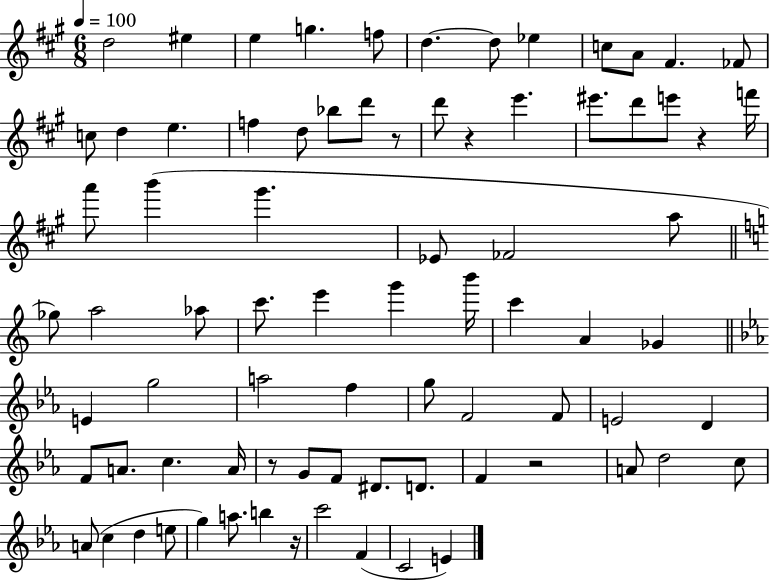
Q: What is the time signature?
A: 6/8